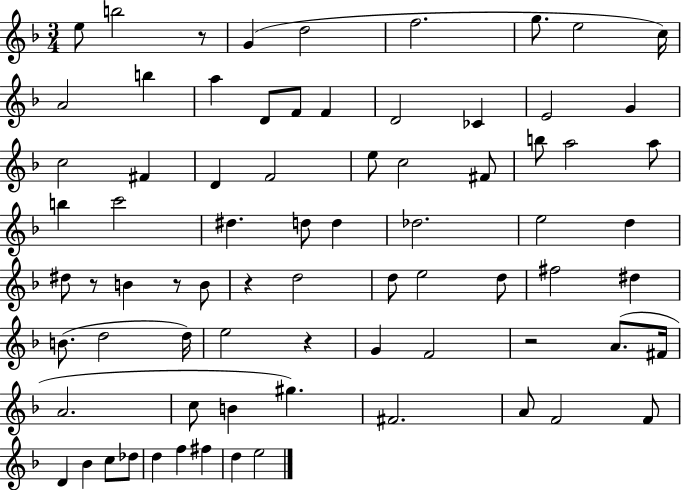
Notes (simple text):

E5/e B5/h R/e G4/q D5/h F5/h. G5/e. E5/h C5/s A4/h B5/q A5/q D4/e F4/e F4/q D4/h Cb4/q E4/h G4/q C5/h F#4/q D4/q F4/h E5/e C5/h F#4/e B5/e A5/h A5/e B5/q C6/h D#5/q. D5/e D5/q Db5/h. E5/h D5/q D#5/e R/e B4/q R/e B4/e R/q D5/h D5/e E5/h D5/e F#5/h D#5/q B4/e. D5/h D5/s E5/h R/q G4/q F4/h R/h A4/e. F#4/s A4/h. C5/e B4/q G#5/q. F#4/h. A4/e F4/h F4/e D4/q Bb4/q C5/e Db5/e D5/q F5/q F#5/q D5/q E5/h